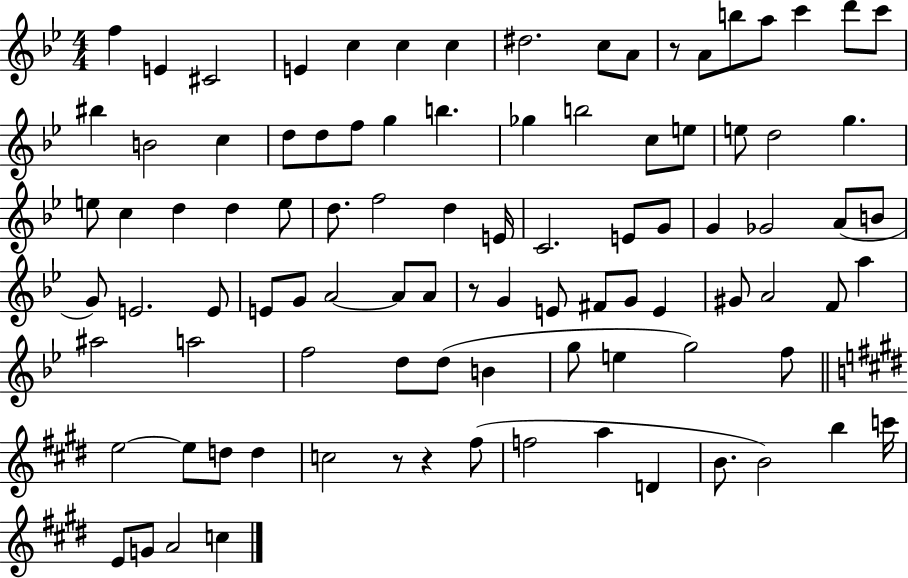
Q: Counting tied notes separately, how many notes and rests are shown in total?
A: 95